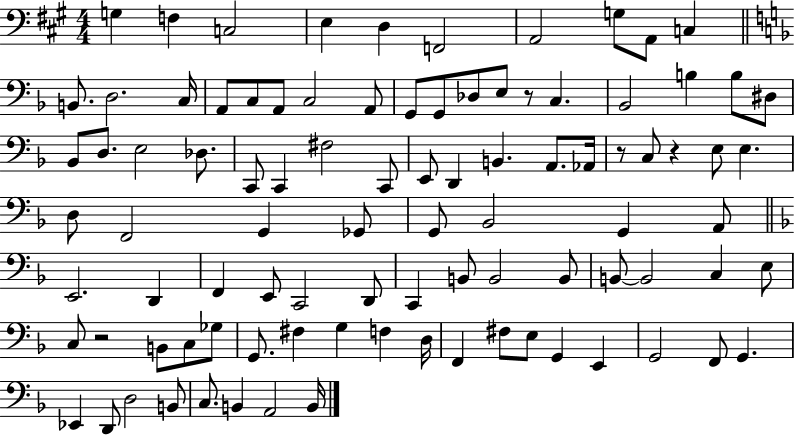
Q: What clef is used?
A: bass